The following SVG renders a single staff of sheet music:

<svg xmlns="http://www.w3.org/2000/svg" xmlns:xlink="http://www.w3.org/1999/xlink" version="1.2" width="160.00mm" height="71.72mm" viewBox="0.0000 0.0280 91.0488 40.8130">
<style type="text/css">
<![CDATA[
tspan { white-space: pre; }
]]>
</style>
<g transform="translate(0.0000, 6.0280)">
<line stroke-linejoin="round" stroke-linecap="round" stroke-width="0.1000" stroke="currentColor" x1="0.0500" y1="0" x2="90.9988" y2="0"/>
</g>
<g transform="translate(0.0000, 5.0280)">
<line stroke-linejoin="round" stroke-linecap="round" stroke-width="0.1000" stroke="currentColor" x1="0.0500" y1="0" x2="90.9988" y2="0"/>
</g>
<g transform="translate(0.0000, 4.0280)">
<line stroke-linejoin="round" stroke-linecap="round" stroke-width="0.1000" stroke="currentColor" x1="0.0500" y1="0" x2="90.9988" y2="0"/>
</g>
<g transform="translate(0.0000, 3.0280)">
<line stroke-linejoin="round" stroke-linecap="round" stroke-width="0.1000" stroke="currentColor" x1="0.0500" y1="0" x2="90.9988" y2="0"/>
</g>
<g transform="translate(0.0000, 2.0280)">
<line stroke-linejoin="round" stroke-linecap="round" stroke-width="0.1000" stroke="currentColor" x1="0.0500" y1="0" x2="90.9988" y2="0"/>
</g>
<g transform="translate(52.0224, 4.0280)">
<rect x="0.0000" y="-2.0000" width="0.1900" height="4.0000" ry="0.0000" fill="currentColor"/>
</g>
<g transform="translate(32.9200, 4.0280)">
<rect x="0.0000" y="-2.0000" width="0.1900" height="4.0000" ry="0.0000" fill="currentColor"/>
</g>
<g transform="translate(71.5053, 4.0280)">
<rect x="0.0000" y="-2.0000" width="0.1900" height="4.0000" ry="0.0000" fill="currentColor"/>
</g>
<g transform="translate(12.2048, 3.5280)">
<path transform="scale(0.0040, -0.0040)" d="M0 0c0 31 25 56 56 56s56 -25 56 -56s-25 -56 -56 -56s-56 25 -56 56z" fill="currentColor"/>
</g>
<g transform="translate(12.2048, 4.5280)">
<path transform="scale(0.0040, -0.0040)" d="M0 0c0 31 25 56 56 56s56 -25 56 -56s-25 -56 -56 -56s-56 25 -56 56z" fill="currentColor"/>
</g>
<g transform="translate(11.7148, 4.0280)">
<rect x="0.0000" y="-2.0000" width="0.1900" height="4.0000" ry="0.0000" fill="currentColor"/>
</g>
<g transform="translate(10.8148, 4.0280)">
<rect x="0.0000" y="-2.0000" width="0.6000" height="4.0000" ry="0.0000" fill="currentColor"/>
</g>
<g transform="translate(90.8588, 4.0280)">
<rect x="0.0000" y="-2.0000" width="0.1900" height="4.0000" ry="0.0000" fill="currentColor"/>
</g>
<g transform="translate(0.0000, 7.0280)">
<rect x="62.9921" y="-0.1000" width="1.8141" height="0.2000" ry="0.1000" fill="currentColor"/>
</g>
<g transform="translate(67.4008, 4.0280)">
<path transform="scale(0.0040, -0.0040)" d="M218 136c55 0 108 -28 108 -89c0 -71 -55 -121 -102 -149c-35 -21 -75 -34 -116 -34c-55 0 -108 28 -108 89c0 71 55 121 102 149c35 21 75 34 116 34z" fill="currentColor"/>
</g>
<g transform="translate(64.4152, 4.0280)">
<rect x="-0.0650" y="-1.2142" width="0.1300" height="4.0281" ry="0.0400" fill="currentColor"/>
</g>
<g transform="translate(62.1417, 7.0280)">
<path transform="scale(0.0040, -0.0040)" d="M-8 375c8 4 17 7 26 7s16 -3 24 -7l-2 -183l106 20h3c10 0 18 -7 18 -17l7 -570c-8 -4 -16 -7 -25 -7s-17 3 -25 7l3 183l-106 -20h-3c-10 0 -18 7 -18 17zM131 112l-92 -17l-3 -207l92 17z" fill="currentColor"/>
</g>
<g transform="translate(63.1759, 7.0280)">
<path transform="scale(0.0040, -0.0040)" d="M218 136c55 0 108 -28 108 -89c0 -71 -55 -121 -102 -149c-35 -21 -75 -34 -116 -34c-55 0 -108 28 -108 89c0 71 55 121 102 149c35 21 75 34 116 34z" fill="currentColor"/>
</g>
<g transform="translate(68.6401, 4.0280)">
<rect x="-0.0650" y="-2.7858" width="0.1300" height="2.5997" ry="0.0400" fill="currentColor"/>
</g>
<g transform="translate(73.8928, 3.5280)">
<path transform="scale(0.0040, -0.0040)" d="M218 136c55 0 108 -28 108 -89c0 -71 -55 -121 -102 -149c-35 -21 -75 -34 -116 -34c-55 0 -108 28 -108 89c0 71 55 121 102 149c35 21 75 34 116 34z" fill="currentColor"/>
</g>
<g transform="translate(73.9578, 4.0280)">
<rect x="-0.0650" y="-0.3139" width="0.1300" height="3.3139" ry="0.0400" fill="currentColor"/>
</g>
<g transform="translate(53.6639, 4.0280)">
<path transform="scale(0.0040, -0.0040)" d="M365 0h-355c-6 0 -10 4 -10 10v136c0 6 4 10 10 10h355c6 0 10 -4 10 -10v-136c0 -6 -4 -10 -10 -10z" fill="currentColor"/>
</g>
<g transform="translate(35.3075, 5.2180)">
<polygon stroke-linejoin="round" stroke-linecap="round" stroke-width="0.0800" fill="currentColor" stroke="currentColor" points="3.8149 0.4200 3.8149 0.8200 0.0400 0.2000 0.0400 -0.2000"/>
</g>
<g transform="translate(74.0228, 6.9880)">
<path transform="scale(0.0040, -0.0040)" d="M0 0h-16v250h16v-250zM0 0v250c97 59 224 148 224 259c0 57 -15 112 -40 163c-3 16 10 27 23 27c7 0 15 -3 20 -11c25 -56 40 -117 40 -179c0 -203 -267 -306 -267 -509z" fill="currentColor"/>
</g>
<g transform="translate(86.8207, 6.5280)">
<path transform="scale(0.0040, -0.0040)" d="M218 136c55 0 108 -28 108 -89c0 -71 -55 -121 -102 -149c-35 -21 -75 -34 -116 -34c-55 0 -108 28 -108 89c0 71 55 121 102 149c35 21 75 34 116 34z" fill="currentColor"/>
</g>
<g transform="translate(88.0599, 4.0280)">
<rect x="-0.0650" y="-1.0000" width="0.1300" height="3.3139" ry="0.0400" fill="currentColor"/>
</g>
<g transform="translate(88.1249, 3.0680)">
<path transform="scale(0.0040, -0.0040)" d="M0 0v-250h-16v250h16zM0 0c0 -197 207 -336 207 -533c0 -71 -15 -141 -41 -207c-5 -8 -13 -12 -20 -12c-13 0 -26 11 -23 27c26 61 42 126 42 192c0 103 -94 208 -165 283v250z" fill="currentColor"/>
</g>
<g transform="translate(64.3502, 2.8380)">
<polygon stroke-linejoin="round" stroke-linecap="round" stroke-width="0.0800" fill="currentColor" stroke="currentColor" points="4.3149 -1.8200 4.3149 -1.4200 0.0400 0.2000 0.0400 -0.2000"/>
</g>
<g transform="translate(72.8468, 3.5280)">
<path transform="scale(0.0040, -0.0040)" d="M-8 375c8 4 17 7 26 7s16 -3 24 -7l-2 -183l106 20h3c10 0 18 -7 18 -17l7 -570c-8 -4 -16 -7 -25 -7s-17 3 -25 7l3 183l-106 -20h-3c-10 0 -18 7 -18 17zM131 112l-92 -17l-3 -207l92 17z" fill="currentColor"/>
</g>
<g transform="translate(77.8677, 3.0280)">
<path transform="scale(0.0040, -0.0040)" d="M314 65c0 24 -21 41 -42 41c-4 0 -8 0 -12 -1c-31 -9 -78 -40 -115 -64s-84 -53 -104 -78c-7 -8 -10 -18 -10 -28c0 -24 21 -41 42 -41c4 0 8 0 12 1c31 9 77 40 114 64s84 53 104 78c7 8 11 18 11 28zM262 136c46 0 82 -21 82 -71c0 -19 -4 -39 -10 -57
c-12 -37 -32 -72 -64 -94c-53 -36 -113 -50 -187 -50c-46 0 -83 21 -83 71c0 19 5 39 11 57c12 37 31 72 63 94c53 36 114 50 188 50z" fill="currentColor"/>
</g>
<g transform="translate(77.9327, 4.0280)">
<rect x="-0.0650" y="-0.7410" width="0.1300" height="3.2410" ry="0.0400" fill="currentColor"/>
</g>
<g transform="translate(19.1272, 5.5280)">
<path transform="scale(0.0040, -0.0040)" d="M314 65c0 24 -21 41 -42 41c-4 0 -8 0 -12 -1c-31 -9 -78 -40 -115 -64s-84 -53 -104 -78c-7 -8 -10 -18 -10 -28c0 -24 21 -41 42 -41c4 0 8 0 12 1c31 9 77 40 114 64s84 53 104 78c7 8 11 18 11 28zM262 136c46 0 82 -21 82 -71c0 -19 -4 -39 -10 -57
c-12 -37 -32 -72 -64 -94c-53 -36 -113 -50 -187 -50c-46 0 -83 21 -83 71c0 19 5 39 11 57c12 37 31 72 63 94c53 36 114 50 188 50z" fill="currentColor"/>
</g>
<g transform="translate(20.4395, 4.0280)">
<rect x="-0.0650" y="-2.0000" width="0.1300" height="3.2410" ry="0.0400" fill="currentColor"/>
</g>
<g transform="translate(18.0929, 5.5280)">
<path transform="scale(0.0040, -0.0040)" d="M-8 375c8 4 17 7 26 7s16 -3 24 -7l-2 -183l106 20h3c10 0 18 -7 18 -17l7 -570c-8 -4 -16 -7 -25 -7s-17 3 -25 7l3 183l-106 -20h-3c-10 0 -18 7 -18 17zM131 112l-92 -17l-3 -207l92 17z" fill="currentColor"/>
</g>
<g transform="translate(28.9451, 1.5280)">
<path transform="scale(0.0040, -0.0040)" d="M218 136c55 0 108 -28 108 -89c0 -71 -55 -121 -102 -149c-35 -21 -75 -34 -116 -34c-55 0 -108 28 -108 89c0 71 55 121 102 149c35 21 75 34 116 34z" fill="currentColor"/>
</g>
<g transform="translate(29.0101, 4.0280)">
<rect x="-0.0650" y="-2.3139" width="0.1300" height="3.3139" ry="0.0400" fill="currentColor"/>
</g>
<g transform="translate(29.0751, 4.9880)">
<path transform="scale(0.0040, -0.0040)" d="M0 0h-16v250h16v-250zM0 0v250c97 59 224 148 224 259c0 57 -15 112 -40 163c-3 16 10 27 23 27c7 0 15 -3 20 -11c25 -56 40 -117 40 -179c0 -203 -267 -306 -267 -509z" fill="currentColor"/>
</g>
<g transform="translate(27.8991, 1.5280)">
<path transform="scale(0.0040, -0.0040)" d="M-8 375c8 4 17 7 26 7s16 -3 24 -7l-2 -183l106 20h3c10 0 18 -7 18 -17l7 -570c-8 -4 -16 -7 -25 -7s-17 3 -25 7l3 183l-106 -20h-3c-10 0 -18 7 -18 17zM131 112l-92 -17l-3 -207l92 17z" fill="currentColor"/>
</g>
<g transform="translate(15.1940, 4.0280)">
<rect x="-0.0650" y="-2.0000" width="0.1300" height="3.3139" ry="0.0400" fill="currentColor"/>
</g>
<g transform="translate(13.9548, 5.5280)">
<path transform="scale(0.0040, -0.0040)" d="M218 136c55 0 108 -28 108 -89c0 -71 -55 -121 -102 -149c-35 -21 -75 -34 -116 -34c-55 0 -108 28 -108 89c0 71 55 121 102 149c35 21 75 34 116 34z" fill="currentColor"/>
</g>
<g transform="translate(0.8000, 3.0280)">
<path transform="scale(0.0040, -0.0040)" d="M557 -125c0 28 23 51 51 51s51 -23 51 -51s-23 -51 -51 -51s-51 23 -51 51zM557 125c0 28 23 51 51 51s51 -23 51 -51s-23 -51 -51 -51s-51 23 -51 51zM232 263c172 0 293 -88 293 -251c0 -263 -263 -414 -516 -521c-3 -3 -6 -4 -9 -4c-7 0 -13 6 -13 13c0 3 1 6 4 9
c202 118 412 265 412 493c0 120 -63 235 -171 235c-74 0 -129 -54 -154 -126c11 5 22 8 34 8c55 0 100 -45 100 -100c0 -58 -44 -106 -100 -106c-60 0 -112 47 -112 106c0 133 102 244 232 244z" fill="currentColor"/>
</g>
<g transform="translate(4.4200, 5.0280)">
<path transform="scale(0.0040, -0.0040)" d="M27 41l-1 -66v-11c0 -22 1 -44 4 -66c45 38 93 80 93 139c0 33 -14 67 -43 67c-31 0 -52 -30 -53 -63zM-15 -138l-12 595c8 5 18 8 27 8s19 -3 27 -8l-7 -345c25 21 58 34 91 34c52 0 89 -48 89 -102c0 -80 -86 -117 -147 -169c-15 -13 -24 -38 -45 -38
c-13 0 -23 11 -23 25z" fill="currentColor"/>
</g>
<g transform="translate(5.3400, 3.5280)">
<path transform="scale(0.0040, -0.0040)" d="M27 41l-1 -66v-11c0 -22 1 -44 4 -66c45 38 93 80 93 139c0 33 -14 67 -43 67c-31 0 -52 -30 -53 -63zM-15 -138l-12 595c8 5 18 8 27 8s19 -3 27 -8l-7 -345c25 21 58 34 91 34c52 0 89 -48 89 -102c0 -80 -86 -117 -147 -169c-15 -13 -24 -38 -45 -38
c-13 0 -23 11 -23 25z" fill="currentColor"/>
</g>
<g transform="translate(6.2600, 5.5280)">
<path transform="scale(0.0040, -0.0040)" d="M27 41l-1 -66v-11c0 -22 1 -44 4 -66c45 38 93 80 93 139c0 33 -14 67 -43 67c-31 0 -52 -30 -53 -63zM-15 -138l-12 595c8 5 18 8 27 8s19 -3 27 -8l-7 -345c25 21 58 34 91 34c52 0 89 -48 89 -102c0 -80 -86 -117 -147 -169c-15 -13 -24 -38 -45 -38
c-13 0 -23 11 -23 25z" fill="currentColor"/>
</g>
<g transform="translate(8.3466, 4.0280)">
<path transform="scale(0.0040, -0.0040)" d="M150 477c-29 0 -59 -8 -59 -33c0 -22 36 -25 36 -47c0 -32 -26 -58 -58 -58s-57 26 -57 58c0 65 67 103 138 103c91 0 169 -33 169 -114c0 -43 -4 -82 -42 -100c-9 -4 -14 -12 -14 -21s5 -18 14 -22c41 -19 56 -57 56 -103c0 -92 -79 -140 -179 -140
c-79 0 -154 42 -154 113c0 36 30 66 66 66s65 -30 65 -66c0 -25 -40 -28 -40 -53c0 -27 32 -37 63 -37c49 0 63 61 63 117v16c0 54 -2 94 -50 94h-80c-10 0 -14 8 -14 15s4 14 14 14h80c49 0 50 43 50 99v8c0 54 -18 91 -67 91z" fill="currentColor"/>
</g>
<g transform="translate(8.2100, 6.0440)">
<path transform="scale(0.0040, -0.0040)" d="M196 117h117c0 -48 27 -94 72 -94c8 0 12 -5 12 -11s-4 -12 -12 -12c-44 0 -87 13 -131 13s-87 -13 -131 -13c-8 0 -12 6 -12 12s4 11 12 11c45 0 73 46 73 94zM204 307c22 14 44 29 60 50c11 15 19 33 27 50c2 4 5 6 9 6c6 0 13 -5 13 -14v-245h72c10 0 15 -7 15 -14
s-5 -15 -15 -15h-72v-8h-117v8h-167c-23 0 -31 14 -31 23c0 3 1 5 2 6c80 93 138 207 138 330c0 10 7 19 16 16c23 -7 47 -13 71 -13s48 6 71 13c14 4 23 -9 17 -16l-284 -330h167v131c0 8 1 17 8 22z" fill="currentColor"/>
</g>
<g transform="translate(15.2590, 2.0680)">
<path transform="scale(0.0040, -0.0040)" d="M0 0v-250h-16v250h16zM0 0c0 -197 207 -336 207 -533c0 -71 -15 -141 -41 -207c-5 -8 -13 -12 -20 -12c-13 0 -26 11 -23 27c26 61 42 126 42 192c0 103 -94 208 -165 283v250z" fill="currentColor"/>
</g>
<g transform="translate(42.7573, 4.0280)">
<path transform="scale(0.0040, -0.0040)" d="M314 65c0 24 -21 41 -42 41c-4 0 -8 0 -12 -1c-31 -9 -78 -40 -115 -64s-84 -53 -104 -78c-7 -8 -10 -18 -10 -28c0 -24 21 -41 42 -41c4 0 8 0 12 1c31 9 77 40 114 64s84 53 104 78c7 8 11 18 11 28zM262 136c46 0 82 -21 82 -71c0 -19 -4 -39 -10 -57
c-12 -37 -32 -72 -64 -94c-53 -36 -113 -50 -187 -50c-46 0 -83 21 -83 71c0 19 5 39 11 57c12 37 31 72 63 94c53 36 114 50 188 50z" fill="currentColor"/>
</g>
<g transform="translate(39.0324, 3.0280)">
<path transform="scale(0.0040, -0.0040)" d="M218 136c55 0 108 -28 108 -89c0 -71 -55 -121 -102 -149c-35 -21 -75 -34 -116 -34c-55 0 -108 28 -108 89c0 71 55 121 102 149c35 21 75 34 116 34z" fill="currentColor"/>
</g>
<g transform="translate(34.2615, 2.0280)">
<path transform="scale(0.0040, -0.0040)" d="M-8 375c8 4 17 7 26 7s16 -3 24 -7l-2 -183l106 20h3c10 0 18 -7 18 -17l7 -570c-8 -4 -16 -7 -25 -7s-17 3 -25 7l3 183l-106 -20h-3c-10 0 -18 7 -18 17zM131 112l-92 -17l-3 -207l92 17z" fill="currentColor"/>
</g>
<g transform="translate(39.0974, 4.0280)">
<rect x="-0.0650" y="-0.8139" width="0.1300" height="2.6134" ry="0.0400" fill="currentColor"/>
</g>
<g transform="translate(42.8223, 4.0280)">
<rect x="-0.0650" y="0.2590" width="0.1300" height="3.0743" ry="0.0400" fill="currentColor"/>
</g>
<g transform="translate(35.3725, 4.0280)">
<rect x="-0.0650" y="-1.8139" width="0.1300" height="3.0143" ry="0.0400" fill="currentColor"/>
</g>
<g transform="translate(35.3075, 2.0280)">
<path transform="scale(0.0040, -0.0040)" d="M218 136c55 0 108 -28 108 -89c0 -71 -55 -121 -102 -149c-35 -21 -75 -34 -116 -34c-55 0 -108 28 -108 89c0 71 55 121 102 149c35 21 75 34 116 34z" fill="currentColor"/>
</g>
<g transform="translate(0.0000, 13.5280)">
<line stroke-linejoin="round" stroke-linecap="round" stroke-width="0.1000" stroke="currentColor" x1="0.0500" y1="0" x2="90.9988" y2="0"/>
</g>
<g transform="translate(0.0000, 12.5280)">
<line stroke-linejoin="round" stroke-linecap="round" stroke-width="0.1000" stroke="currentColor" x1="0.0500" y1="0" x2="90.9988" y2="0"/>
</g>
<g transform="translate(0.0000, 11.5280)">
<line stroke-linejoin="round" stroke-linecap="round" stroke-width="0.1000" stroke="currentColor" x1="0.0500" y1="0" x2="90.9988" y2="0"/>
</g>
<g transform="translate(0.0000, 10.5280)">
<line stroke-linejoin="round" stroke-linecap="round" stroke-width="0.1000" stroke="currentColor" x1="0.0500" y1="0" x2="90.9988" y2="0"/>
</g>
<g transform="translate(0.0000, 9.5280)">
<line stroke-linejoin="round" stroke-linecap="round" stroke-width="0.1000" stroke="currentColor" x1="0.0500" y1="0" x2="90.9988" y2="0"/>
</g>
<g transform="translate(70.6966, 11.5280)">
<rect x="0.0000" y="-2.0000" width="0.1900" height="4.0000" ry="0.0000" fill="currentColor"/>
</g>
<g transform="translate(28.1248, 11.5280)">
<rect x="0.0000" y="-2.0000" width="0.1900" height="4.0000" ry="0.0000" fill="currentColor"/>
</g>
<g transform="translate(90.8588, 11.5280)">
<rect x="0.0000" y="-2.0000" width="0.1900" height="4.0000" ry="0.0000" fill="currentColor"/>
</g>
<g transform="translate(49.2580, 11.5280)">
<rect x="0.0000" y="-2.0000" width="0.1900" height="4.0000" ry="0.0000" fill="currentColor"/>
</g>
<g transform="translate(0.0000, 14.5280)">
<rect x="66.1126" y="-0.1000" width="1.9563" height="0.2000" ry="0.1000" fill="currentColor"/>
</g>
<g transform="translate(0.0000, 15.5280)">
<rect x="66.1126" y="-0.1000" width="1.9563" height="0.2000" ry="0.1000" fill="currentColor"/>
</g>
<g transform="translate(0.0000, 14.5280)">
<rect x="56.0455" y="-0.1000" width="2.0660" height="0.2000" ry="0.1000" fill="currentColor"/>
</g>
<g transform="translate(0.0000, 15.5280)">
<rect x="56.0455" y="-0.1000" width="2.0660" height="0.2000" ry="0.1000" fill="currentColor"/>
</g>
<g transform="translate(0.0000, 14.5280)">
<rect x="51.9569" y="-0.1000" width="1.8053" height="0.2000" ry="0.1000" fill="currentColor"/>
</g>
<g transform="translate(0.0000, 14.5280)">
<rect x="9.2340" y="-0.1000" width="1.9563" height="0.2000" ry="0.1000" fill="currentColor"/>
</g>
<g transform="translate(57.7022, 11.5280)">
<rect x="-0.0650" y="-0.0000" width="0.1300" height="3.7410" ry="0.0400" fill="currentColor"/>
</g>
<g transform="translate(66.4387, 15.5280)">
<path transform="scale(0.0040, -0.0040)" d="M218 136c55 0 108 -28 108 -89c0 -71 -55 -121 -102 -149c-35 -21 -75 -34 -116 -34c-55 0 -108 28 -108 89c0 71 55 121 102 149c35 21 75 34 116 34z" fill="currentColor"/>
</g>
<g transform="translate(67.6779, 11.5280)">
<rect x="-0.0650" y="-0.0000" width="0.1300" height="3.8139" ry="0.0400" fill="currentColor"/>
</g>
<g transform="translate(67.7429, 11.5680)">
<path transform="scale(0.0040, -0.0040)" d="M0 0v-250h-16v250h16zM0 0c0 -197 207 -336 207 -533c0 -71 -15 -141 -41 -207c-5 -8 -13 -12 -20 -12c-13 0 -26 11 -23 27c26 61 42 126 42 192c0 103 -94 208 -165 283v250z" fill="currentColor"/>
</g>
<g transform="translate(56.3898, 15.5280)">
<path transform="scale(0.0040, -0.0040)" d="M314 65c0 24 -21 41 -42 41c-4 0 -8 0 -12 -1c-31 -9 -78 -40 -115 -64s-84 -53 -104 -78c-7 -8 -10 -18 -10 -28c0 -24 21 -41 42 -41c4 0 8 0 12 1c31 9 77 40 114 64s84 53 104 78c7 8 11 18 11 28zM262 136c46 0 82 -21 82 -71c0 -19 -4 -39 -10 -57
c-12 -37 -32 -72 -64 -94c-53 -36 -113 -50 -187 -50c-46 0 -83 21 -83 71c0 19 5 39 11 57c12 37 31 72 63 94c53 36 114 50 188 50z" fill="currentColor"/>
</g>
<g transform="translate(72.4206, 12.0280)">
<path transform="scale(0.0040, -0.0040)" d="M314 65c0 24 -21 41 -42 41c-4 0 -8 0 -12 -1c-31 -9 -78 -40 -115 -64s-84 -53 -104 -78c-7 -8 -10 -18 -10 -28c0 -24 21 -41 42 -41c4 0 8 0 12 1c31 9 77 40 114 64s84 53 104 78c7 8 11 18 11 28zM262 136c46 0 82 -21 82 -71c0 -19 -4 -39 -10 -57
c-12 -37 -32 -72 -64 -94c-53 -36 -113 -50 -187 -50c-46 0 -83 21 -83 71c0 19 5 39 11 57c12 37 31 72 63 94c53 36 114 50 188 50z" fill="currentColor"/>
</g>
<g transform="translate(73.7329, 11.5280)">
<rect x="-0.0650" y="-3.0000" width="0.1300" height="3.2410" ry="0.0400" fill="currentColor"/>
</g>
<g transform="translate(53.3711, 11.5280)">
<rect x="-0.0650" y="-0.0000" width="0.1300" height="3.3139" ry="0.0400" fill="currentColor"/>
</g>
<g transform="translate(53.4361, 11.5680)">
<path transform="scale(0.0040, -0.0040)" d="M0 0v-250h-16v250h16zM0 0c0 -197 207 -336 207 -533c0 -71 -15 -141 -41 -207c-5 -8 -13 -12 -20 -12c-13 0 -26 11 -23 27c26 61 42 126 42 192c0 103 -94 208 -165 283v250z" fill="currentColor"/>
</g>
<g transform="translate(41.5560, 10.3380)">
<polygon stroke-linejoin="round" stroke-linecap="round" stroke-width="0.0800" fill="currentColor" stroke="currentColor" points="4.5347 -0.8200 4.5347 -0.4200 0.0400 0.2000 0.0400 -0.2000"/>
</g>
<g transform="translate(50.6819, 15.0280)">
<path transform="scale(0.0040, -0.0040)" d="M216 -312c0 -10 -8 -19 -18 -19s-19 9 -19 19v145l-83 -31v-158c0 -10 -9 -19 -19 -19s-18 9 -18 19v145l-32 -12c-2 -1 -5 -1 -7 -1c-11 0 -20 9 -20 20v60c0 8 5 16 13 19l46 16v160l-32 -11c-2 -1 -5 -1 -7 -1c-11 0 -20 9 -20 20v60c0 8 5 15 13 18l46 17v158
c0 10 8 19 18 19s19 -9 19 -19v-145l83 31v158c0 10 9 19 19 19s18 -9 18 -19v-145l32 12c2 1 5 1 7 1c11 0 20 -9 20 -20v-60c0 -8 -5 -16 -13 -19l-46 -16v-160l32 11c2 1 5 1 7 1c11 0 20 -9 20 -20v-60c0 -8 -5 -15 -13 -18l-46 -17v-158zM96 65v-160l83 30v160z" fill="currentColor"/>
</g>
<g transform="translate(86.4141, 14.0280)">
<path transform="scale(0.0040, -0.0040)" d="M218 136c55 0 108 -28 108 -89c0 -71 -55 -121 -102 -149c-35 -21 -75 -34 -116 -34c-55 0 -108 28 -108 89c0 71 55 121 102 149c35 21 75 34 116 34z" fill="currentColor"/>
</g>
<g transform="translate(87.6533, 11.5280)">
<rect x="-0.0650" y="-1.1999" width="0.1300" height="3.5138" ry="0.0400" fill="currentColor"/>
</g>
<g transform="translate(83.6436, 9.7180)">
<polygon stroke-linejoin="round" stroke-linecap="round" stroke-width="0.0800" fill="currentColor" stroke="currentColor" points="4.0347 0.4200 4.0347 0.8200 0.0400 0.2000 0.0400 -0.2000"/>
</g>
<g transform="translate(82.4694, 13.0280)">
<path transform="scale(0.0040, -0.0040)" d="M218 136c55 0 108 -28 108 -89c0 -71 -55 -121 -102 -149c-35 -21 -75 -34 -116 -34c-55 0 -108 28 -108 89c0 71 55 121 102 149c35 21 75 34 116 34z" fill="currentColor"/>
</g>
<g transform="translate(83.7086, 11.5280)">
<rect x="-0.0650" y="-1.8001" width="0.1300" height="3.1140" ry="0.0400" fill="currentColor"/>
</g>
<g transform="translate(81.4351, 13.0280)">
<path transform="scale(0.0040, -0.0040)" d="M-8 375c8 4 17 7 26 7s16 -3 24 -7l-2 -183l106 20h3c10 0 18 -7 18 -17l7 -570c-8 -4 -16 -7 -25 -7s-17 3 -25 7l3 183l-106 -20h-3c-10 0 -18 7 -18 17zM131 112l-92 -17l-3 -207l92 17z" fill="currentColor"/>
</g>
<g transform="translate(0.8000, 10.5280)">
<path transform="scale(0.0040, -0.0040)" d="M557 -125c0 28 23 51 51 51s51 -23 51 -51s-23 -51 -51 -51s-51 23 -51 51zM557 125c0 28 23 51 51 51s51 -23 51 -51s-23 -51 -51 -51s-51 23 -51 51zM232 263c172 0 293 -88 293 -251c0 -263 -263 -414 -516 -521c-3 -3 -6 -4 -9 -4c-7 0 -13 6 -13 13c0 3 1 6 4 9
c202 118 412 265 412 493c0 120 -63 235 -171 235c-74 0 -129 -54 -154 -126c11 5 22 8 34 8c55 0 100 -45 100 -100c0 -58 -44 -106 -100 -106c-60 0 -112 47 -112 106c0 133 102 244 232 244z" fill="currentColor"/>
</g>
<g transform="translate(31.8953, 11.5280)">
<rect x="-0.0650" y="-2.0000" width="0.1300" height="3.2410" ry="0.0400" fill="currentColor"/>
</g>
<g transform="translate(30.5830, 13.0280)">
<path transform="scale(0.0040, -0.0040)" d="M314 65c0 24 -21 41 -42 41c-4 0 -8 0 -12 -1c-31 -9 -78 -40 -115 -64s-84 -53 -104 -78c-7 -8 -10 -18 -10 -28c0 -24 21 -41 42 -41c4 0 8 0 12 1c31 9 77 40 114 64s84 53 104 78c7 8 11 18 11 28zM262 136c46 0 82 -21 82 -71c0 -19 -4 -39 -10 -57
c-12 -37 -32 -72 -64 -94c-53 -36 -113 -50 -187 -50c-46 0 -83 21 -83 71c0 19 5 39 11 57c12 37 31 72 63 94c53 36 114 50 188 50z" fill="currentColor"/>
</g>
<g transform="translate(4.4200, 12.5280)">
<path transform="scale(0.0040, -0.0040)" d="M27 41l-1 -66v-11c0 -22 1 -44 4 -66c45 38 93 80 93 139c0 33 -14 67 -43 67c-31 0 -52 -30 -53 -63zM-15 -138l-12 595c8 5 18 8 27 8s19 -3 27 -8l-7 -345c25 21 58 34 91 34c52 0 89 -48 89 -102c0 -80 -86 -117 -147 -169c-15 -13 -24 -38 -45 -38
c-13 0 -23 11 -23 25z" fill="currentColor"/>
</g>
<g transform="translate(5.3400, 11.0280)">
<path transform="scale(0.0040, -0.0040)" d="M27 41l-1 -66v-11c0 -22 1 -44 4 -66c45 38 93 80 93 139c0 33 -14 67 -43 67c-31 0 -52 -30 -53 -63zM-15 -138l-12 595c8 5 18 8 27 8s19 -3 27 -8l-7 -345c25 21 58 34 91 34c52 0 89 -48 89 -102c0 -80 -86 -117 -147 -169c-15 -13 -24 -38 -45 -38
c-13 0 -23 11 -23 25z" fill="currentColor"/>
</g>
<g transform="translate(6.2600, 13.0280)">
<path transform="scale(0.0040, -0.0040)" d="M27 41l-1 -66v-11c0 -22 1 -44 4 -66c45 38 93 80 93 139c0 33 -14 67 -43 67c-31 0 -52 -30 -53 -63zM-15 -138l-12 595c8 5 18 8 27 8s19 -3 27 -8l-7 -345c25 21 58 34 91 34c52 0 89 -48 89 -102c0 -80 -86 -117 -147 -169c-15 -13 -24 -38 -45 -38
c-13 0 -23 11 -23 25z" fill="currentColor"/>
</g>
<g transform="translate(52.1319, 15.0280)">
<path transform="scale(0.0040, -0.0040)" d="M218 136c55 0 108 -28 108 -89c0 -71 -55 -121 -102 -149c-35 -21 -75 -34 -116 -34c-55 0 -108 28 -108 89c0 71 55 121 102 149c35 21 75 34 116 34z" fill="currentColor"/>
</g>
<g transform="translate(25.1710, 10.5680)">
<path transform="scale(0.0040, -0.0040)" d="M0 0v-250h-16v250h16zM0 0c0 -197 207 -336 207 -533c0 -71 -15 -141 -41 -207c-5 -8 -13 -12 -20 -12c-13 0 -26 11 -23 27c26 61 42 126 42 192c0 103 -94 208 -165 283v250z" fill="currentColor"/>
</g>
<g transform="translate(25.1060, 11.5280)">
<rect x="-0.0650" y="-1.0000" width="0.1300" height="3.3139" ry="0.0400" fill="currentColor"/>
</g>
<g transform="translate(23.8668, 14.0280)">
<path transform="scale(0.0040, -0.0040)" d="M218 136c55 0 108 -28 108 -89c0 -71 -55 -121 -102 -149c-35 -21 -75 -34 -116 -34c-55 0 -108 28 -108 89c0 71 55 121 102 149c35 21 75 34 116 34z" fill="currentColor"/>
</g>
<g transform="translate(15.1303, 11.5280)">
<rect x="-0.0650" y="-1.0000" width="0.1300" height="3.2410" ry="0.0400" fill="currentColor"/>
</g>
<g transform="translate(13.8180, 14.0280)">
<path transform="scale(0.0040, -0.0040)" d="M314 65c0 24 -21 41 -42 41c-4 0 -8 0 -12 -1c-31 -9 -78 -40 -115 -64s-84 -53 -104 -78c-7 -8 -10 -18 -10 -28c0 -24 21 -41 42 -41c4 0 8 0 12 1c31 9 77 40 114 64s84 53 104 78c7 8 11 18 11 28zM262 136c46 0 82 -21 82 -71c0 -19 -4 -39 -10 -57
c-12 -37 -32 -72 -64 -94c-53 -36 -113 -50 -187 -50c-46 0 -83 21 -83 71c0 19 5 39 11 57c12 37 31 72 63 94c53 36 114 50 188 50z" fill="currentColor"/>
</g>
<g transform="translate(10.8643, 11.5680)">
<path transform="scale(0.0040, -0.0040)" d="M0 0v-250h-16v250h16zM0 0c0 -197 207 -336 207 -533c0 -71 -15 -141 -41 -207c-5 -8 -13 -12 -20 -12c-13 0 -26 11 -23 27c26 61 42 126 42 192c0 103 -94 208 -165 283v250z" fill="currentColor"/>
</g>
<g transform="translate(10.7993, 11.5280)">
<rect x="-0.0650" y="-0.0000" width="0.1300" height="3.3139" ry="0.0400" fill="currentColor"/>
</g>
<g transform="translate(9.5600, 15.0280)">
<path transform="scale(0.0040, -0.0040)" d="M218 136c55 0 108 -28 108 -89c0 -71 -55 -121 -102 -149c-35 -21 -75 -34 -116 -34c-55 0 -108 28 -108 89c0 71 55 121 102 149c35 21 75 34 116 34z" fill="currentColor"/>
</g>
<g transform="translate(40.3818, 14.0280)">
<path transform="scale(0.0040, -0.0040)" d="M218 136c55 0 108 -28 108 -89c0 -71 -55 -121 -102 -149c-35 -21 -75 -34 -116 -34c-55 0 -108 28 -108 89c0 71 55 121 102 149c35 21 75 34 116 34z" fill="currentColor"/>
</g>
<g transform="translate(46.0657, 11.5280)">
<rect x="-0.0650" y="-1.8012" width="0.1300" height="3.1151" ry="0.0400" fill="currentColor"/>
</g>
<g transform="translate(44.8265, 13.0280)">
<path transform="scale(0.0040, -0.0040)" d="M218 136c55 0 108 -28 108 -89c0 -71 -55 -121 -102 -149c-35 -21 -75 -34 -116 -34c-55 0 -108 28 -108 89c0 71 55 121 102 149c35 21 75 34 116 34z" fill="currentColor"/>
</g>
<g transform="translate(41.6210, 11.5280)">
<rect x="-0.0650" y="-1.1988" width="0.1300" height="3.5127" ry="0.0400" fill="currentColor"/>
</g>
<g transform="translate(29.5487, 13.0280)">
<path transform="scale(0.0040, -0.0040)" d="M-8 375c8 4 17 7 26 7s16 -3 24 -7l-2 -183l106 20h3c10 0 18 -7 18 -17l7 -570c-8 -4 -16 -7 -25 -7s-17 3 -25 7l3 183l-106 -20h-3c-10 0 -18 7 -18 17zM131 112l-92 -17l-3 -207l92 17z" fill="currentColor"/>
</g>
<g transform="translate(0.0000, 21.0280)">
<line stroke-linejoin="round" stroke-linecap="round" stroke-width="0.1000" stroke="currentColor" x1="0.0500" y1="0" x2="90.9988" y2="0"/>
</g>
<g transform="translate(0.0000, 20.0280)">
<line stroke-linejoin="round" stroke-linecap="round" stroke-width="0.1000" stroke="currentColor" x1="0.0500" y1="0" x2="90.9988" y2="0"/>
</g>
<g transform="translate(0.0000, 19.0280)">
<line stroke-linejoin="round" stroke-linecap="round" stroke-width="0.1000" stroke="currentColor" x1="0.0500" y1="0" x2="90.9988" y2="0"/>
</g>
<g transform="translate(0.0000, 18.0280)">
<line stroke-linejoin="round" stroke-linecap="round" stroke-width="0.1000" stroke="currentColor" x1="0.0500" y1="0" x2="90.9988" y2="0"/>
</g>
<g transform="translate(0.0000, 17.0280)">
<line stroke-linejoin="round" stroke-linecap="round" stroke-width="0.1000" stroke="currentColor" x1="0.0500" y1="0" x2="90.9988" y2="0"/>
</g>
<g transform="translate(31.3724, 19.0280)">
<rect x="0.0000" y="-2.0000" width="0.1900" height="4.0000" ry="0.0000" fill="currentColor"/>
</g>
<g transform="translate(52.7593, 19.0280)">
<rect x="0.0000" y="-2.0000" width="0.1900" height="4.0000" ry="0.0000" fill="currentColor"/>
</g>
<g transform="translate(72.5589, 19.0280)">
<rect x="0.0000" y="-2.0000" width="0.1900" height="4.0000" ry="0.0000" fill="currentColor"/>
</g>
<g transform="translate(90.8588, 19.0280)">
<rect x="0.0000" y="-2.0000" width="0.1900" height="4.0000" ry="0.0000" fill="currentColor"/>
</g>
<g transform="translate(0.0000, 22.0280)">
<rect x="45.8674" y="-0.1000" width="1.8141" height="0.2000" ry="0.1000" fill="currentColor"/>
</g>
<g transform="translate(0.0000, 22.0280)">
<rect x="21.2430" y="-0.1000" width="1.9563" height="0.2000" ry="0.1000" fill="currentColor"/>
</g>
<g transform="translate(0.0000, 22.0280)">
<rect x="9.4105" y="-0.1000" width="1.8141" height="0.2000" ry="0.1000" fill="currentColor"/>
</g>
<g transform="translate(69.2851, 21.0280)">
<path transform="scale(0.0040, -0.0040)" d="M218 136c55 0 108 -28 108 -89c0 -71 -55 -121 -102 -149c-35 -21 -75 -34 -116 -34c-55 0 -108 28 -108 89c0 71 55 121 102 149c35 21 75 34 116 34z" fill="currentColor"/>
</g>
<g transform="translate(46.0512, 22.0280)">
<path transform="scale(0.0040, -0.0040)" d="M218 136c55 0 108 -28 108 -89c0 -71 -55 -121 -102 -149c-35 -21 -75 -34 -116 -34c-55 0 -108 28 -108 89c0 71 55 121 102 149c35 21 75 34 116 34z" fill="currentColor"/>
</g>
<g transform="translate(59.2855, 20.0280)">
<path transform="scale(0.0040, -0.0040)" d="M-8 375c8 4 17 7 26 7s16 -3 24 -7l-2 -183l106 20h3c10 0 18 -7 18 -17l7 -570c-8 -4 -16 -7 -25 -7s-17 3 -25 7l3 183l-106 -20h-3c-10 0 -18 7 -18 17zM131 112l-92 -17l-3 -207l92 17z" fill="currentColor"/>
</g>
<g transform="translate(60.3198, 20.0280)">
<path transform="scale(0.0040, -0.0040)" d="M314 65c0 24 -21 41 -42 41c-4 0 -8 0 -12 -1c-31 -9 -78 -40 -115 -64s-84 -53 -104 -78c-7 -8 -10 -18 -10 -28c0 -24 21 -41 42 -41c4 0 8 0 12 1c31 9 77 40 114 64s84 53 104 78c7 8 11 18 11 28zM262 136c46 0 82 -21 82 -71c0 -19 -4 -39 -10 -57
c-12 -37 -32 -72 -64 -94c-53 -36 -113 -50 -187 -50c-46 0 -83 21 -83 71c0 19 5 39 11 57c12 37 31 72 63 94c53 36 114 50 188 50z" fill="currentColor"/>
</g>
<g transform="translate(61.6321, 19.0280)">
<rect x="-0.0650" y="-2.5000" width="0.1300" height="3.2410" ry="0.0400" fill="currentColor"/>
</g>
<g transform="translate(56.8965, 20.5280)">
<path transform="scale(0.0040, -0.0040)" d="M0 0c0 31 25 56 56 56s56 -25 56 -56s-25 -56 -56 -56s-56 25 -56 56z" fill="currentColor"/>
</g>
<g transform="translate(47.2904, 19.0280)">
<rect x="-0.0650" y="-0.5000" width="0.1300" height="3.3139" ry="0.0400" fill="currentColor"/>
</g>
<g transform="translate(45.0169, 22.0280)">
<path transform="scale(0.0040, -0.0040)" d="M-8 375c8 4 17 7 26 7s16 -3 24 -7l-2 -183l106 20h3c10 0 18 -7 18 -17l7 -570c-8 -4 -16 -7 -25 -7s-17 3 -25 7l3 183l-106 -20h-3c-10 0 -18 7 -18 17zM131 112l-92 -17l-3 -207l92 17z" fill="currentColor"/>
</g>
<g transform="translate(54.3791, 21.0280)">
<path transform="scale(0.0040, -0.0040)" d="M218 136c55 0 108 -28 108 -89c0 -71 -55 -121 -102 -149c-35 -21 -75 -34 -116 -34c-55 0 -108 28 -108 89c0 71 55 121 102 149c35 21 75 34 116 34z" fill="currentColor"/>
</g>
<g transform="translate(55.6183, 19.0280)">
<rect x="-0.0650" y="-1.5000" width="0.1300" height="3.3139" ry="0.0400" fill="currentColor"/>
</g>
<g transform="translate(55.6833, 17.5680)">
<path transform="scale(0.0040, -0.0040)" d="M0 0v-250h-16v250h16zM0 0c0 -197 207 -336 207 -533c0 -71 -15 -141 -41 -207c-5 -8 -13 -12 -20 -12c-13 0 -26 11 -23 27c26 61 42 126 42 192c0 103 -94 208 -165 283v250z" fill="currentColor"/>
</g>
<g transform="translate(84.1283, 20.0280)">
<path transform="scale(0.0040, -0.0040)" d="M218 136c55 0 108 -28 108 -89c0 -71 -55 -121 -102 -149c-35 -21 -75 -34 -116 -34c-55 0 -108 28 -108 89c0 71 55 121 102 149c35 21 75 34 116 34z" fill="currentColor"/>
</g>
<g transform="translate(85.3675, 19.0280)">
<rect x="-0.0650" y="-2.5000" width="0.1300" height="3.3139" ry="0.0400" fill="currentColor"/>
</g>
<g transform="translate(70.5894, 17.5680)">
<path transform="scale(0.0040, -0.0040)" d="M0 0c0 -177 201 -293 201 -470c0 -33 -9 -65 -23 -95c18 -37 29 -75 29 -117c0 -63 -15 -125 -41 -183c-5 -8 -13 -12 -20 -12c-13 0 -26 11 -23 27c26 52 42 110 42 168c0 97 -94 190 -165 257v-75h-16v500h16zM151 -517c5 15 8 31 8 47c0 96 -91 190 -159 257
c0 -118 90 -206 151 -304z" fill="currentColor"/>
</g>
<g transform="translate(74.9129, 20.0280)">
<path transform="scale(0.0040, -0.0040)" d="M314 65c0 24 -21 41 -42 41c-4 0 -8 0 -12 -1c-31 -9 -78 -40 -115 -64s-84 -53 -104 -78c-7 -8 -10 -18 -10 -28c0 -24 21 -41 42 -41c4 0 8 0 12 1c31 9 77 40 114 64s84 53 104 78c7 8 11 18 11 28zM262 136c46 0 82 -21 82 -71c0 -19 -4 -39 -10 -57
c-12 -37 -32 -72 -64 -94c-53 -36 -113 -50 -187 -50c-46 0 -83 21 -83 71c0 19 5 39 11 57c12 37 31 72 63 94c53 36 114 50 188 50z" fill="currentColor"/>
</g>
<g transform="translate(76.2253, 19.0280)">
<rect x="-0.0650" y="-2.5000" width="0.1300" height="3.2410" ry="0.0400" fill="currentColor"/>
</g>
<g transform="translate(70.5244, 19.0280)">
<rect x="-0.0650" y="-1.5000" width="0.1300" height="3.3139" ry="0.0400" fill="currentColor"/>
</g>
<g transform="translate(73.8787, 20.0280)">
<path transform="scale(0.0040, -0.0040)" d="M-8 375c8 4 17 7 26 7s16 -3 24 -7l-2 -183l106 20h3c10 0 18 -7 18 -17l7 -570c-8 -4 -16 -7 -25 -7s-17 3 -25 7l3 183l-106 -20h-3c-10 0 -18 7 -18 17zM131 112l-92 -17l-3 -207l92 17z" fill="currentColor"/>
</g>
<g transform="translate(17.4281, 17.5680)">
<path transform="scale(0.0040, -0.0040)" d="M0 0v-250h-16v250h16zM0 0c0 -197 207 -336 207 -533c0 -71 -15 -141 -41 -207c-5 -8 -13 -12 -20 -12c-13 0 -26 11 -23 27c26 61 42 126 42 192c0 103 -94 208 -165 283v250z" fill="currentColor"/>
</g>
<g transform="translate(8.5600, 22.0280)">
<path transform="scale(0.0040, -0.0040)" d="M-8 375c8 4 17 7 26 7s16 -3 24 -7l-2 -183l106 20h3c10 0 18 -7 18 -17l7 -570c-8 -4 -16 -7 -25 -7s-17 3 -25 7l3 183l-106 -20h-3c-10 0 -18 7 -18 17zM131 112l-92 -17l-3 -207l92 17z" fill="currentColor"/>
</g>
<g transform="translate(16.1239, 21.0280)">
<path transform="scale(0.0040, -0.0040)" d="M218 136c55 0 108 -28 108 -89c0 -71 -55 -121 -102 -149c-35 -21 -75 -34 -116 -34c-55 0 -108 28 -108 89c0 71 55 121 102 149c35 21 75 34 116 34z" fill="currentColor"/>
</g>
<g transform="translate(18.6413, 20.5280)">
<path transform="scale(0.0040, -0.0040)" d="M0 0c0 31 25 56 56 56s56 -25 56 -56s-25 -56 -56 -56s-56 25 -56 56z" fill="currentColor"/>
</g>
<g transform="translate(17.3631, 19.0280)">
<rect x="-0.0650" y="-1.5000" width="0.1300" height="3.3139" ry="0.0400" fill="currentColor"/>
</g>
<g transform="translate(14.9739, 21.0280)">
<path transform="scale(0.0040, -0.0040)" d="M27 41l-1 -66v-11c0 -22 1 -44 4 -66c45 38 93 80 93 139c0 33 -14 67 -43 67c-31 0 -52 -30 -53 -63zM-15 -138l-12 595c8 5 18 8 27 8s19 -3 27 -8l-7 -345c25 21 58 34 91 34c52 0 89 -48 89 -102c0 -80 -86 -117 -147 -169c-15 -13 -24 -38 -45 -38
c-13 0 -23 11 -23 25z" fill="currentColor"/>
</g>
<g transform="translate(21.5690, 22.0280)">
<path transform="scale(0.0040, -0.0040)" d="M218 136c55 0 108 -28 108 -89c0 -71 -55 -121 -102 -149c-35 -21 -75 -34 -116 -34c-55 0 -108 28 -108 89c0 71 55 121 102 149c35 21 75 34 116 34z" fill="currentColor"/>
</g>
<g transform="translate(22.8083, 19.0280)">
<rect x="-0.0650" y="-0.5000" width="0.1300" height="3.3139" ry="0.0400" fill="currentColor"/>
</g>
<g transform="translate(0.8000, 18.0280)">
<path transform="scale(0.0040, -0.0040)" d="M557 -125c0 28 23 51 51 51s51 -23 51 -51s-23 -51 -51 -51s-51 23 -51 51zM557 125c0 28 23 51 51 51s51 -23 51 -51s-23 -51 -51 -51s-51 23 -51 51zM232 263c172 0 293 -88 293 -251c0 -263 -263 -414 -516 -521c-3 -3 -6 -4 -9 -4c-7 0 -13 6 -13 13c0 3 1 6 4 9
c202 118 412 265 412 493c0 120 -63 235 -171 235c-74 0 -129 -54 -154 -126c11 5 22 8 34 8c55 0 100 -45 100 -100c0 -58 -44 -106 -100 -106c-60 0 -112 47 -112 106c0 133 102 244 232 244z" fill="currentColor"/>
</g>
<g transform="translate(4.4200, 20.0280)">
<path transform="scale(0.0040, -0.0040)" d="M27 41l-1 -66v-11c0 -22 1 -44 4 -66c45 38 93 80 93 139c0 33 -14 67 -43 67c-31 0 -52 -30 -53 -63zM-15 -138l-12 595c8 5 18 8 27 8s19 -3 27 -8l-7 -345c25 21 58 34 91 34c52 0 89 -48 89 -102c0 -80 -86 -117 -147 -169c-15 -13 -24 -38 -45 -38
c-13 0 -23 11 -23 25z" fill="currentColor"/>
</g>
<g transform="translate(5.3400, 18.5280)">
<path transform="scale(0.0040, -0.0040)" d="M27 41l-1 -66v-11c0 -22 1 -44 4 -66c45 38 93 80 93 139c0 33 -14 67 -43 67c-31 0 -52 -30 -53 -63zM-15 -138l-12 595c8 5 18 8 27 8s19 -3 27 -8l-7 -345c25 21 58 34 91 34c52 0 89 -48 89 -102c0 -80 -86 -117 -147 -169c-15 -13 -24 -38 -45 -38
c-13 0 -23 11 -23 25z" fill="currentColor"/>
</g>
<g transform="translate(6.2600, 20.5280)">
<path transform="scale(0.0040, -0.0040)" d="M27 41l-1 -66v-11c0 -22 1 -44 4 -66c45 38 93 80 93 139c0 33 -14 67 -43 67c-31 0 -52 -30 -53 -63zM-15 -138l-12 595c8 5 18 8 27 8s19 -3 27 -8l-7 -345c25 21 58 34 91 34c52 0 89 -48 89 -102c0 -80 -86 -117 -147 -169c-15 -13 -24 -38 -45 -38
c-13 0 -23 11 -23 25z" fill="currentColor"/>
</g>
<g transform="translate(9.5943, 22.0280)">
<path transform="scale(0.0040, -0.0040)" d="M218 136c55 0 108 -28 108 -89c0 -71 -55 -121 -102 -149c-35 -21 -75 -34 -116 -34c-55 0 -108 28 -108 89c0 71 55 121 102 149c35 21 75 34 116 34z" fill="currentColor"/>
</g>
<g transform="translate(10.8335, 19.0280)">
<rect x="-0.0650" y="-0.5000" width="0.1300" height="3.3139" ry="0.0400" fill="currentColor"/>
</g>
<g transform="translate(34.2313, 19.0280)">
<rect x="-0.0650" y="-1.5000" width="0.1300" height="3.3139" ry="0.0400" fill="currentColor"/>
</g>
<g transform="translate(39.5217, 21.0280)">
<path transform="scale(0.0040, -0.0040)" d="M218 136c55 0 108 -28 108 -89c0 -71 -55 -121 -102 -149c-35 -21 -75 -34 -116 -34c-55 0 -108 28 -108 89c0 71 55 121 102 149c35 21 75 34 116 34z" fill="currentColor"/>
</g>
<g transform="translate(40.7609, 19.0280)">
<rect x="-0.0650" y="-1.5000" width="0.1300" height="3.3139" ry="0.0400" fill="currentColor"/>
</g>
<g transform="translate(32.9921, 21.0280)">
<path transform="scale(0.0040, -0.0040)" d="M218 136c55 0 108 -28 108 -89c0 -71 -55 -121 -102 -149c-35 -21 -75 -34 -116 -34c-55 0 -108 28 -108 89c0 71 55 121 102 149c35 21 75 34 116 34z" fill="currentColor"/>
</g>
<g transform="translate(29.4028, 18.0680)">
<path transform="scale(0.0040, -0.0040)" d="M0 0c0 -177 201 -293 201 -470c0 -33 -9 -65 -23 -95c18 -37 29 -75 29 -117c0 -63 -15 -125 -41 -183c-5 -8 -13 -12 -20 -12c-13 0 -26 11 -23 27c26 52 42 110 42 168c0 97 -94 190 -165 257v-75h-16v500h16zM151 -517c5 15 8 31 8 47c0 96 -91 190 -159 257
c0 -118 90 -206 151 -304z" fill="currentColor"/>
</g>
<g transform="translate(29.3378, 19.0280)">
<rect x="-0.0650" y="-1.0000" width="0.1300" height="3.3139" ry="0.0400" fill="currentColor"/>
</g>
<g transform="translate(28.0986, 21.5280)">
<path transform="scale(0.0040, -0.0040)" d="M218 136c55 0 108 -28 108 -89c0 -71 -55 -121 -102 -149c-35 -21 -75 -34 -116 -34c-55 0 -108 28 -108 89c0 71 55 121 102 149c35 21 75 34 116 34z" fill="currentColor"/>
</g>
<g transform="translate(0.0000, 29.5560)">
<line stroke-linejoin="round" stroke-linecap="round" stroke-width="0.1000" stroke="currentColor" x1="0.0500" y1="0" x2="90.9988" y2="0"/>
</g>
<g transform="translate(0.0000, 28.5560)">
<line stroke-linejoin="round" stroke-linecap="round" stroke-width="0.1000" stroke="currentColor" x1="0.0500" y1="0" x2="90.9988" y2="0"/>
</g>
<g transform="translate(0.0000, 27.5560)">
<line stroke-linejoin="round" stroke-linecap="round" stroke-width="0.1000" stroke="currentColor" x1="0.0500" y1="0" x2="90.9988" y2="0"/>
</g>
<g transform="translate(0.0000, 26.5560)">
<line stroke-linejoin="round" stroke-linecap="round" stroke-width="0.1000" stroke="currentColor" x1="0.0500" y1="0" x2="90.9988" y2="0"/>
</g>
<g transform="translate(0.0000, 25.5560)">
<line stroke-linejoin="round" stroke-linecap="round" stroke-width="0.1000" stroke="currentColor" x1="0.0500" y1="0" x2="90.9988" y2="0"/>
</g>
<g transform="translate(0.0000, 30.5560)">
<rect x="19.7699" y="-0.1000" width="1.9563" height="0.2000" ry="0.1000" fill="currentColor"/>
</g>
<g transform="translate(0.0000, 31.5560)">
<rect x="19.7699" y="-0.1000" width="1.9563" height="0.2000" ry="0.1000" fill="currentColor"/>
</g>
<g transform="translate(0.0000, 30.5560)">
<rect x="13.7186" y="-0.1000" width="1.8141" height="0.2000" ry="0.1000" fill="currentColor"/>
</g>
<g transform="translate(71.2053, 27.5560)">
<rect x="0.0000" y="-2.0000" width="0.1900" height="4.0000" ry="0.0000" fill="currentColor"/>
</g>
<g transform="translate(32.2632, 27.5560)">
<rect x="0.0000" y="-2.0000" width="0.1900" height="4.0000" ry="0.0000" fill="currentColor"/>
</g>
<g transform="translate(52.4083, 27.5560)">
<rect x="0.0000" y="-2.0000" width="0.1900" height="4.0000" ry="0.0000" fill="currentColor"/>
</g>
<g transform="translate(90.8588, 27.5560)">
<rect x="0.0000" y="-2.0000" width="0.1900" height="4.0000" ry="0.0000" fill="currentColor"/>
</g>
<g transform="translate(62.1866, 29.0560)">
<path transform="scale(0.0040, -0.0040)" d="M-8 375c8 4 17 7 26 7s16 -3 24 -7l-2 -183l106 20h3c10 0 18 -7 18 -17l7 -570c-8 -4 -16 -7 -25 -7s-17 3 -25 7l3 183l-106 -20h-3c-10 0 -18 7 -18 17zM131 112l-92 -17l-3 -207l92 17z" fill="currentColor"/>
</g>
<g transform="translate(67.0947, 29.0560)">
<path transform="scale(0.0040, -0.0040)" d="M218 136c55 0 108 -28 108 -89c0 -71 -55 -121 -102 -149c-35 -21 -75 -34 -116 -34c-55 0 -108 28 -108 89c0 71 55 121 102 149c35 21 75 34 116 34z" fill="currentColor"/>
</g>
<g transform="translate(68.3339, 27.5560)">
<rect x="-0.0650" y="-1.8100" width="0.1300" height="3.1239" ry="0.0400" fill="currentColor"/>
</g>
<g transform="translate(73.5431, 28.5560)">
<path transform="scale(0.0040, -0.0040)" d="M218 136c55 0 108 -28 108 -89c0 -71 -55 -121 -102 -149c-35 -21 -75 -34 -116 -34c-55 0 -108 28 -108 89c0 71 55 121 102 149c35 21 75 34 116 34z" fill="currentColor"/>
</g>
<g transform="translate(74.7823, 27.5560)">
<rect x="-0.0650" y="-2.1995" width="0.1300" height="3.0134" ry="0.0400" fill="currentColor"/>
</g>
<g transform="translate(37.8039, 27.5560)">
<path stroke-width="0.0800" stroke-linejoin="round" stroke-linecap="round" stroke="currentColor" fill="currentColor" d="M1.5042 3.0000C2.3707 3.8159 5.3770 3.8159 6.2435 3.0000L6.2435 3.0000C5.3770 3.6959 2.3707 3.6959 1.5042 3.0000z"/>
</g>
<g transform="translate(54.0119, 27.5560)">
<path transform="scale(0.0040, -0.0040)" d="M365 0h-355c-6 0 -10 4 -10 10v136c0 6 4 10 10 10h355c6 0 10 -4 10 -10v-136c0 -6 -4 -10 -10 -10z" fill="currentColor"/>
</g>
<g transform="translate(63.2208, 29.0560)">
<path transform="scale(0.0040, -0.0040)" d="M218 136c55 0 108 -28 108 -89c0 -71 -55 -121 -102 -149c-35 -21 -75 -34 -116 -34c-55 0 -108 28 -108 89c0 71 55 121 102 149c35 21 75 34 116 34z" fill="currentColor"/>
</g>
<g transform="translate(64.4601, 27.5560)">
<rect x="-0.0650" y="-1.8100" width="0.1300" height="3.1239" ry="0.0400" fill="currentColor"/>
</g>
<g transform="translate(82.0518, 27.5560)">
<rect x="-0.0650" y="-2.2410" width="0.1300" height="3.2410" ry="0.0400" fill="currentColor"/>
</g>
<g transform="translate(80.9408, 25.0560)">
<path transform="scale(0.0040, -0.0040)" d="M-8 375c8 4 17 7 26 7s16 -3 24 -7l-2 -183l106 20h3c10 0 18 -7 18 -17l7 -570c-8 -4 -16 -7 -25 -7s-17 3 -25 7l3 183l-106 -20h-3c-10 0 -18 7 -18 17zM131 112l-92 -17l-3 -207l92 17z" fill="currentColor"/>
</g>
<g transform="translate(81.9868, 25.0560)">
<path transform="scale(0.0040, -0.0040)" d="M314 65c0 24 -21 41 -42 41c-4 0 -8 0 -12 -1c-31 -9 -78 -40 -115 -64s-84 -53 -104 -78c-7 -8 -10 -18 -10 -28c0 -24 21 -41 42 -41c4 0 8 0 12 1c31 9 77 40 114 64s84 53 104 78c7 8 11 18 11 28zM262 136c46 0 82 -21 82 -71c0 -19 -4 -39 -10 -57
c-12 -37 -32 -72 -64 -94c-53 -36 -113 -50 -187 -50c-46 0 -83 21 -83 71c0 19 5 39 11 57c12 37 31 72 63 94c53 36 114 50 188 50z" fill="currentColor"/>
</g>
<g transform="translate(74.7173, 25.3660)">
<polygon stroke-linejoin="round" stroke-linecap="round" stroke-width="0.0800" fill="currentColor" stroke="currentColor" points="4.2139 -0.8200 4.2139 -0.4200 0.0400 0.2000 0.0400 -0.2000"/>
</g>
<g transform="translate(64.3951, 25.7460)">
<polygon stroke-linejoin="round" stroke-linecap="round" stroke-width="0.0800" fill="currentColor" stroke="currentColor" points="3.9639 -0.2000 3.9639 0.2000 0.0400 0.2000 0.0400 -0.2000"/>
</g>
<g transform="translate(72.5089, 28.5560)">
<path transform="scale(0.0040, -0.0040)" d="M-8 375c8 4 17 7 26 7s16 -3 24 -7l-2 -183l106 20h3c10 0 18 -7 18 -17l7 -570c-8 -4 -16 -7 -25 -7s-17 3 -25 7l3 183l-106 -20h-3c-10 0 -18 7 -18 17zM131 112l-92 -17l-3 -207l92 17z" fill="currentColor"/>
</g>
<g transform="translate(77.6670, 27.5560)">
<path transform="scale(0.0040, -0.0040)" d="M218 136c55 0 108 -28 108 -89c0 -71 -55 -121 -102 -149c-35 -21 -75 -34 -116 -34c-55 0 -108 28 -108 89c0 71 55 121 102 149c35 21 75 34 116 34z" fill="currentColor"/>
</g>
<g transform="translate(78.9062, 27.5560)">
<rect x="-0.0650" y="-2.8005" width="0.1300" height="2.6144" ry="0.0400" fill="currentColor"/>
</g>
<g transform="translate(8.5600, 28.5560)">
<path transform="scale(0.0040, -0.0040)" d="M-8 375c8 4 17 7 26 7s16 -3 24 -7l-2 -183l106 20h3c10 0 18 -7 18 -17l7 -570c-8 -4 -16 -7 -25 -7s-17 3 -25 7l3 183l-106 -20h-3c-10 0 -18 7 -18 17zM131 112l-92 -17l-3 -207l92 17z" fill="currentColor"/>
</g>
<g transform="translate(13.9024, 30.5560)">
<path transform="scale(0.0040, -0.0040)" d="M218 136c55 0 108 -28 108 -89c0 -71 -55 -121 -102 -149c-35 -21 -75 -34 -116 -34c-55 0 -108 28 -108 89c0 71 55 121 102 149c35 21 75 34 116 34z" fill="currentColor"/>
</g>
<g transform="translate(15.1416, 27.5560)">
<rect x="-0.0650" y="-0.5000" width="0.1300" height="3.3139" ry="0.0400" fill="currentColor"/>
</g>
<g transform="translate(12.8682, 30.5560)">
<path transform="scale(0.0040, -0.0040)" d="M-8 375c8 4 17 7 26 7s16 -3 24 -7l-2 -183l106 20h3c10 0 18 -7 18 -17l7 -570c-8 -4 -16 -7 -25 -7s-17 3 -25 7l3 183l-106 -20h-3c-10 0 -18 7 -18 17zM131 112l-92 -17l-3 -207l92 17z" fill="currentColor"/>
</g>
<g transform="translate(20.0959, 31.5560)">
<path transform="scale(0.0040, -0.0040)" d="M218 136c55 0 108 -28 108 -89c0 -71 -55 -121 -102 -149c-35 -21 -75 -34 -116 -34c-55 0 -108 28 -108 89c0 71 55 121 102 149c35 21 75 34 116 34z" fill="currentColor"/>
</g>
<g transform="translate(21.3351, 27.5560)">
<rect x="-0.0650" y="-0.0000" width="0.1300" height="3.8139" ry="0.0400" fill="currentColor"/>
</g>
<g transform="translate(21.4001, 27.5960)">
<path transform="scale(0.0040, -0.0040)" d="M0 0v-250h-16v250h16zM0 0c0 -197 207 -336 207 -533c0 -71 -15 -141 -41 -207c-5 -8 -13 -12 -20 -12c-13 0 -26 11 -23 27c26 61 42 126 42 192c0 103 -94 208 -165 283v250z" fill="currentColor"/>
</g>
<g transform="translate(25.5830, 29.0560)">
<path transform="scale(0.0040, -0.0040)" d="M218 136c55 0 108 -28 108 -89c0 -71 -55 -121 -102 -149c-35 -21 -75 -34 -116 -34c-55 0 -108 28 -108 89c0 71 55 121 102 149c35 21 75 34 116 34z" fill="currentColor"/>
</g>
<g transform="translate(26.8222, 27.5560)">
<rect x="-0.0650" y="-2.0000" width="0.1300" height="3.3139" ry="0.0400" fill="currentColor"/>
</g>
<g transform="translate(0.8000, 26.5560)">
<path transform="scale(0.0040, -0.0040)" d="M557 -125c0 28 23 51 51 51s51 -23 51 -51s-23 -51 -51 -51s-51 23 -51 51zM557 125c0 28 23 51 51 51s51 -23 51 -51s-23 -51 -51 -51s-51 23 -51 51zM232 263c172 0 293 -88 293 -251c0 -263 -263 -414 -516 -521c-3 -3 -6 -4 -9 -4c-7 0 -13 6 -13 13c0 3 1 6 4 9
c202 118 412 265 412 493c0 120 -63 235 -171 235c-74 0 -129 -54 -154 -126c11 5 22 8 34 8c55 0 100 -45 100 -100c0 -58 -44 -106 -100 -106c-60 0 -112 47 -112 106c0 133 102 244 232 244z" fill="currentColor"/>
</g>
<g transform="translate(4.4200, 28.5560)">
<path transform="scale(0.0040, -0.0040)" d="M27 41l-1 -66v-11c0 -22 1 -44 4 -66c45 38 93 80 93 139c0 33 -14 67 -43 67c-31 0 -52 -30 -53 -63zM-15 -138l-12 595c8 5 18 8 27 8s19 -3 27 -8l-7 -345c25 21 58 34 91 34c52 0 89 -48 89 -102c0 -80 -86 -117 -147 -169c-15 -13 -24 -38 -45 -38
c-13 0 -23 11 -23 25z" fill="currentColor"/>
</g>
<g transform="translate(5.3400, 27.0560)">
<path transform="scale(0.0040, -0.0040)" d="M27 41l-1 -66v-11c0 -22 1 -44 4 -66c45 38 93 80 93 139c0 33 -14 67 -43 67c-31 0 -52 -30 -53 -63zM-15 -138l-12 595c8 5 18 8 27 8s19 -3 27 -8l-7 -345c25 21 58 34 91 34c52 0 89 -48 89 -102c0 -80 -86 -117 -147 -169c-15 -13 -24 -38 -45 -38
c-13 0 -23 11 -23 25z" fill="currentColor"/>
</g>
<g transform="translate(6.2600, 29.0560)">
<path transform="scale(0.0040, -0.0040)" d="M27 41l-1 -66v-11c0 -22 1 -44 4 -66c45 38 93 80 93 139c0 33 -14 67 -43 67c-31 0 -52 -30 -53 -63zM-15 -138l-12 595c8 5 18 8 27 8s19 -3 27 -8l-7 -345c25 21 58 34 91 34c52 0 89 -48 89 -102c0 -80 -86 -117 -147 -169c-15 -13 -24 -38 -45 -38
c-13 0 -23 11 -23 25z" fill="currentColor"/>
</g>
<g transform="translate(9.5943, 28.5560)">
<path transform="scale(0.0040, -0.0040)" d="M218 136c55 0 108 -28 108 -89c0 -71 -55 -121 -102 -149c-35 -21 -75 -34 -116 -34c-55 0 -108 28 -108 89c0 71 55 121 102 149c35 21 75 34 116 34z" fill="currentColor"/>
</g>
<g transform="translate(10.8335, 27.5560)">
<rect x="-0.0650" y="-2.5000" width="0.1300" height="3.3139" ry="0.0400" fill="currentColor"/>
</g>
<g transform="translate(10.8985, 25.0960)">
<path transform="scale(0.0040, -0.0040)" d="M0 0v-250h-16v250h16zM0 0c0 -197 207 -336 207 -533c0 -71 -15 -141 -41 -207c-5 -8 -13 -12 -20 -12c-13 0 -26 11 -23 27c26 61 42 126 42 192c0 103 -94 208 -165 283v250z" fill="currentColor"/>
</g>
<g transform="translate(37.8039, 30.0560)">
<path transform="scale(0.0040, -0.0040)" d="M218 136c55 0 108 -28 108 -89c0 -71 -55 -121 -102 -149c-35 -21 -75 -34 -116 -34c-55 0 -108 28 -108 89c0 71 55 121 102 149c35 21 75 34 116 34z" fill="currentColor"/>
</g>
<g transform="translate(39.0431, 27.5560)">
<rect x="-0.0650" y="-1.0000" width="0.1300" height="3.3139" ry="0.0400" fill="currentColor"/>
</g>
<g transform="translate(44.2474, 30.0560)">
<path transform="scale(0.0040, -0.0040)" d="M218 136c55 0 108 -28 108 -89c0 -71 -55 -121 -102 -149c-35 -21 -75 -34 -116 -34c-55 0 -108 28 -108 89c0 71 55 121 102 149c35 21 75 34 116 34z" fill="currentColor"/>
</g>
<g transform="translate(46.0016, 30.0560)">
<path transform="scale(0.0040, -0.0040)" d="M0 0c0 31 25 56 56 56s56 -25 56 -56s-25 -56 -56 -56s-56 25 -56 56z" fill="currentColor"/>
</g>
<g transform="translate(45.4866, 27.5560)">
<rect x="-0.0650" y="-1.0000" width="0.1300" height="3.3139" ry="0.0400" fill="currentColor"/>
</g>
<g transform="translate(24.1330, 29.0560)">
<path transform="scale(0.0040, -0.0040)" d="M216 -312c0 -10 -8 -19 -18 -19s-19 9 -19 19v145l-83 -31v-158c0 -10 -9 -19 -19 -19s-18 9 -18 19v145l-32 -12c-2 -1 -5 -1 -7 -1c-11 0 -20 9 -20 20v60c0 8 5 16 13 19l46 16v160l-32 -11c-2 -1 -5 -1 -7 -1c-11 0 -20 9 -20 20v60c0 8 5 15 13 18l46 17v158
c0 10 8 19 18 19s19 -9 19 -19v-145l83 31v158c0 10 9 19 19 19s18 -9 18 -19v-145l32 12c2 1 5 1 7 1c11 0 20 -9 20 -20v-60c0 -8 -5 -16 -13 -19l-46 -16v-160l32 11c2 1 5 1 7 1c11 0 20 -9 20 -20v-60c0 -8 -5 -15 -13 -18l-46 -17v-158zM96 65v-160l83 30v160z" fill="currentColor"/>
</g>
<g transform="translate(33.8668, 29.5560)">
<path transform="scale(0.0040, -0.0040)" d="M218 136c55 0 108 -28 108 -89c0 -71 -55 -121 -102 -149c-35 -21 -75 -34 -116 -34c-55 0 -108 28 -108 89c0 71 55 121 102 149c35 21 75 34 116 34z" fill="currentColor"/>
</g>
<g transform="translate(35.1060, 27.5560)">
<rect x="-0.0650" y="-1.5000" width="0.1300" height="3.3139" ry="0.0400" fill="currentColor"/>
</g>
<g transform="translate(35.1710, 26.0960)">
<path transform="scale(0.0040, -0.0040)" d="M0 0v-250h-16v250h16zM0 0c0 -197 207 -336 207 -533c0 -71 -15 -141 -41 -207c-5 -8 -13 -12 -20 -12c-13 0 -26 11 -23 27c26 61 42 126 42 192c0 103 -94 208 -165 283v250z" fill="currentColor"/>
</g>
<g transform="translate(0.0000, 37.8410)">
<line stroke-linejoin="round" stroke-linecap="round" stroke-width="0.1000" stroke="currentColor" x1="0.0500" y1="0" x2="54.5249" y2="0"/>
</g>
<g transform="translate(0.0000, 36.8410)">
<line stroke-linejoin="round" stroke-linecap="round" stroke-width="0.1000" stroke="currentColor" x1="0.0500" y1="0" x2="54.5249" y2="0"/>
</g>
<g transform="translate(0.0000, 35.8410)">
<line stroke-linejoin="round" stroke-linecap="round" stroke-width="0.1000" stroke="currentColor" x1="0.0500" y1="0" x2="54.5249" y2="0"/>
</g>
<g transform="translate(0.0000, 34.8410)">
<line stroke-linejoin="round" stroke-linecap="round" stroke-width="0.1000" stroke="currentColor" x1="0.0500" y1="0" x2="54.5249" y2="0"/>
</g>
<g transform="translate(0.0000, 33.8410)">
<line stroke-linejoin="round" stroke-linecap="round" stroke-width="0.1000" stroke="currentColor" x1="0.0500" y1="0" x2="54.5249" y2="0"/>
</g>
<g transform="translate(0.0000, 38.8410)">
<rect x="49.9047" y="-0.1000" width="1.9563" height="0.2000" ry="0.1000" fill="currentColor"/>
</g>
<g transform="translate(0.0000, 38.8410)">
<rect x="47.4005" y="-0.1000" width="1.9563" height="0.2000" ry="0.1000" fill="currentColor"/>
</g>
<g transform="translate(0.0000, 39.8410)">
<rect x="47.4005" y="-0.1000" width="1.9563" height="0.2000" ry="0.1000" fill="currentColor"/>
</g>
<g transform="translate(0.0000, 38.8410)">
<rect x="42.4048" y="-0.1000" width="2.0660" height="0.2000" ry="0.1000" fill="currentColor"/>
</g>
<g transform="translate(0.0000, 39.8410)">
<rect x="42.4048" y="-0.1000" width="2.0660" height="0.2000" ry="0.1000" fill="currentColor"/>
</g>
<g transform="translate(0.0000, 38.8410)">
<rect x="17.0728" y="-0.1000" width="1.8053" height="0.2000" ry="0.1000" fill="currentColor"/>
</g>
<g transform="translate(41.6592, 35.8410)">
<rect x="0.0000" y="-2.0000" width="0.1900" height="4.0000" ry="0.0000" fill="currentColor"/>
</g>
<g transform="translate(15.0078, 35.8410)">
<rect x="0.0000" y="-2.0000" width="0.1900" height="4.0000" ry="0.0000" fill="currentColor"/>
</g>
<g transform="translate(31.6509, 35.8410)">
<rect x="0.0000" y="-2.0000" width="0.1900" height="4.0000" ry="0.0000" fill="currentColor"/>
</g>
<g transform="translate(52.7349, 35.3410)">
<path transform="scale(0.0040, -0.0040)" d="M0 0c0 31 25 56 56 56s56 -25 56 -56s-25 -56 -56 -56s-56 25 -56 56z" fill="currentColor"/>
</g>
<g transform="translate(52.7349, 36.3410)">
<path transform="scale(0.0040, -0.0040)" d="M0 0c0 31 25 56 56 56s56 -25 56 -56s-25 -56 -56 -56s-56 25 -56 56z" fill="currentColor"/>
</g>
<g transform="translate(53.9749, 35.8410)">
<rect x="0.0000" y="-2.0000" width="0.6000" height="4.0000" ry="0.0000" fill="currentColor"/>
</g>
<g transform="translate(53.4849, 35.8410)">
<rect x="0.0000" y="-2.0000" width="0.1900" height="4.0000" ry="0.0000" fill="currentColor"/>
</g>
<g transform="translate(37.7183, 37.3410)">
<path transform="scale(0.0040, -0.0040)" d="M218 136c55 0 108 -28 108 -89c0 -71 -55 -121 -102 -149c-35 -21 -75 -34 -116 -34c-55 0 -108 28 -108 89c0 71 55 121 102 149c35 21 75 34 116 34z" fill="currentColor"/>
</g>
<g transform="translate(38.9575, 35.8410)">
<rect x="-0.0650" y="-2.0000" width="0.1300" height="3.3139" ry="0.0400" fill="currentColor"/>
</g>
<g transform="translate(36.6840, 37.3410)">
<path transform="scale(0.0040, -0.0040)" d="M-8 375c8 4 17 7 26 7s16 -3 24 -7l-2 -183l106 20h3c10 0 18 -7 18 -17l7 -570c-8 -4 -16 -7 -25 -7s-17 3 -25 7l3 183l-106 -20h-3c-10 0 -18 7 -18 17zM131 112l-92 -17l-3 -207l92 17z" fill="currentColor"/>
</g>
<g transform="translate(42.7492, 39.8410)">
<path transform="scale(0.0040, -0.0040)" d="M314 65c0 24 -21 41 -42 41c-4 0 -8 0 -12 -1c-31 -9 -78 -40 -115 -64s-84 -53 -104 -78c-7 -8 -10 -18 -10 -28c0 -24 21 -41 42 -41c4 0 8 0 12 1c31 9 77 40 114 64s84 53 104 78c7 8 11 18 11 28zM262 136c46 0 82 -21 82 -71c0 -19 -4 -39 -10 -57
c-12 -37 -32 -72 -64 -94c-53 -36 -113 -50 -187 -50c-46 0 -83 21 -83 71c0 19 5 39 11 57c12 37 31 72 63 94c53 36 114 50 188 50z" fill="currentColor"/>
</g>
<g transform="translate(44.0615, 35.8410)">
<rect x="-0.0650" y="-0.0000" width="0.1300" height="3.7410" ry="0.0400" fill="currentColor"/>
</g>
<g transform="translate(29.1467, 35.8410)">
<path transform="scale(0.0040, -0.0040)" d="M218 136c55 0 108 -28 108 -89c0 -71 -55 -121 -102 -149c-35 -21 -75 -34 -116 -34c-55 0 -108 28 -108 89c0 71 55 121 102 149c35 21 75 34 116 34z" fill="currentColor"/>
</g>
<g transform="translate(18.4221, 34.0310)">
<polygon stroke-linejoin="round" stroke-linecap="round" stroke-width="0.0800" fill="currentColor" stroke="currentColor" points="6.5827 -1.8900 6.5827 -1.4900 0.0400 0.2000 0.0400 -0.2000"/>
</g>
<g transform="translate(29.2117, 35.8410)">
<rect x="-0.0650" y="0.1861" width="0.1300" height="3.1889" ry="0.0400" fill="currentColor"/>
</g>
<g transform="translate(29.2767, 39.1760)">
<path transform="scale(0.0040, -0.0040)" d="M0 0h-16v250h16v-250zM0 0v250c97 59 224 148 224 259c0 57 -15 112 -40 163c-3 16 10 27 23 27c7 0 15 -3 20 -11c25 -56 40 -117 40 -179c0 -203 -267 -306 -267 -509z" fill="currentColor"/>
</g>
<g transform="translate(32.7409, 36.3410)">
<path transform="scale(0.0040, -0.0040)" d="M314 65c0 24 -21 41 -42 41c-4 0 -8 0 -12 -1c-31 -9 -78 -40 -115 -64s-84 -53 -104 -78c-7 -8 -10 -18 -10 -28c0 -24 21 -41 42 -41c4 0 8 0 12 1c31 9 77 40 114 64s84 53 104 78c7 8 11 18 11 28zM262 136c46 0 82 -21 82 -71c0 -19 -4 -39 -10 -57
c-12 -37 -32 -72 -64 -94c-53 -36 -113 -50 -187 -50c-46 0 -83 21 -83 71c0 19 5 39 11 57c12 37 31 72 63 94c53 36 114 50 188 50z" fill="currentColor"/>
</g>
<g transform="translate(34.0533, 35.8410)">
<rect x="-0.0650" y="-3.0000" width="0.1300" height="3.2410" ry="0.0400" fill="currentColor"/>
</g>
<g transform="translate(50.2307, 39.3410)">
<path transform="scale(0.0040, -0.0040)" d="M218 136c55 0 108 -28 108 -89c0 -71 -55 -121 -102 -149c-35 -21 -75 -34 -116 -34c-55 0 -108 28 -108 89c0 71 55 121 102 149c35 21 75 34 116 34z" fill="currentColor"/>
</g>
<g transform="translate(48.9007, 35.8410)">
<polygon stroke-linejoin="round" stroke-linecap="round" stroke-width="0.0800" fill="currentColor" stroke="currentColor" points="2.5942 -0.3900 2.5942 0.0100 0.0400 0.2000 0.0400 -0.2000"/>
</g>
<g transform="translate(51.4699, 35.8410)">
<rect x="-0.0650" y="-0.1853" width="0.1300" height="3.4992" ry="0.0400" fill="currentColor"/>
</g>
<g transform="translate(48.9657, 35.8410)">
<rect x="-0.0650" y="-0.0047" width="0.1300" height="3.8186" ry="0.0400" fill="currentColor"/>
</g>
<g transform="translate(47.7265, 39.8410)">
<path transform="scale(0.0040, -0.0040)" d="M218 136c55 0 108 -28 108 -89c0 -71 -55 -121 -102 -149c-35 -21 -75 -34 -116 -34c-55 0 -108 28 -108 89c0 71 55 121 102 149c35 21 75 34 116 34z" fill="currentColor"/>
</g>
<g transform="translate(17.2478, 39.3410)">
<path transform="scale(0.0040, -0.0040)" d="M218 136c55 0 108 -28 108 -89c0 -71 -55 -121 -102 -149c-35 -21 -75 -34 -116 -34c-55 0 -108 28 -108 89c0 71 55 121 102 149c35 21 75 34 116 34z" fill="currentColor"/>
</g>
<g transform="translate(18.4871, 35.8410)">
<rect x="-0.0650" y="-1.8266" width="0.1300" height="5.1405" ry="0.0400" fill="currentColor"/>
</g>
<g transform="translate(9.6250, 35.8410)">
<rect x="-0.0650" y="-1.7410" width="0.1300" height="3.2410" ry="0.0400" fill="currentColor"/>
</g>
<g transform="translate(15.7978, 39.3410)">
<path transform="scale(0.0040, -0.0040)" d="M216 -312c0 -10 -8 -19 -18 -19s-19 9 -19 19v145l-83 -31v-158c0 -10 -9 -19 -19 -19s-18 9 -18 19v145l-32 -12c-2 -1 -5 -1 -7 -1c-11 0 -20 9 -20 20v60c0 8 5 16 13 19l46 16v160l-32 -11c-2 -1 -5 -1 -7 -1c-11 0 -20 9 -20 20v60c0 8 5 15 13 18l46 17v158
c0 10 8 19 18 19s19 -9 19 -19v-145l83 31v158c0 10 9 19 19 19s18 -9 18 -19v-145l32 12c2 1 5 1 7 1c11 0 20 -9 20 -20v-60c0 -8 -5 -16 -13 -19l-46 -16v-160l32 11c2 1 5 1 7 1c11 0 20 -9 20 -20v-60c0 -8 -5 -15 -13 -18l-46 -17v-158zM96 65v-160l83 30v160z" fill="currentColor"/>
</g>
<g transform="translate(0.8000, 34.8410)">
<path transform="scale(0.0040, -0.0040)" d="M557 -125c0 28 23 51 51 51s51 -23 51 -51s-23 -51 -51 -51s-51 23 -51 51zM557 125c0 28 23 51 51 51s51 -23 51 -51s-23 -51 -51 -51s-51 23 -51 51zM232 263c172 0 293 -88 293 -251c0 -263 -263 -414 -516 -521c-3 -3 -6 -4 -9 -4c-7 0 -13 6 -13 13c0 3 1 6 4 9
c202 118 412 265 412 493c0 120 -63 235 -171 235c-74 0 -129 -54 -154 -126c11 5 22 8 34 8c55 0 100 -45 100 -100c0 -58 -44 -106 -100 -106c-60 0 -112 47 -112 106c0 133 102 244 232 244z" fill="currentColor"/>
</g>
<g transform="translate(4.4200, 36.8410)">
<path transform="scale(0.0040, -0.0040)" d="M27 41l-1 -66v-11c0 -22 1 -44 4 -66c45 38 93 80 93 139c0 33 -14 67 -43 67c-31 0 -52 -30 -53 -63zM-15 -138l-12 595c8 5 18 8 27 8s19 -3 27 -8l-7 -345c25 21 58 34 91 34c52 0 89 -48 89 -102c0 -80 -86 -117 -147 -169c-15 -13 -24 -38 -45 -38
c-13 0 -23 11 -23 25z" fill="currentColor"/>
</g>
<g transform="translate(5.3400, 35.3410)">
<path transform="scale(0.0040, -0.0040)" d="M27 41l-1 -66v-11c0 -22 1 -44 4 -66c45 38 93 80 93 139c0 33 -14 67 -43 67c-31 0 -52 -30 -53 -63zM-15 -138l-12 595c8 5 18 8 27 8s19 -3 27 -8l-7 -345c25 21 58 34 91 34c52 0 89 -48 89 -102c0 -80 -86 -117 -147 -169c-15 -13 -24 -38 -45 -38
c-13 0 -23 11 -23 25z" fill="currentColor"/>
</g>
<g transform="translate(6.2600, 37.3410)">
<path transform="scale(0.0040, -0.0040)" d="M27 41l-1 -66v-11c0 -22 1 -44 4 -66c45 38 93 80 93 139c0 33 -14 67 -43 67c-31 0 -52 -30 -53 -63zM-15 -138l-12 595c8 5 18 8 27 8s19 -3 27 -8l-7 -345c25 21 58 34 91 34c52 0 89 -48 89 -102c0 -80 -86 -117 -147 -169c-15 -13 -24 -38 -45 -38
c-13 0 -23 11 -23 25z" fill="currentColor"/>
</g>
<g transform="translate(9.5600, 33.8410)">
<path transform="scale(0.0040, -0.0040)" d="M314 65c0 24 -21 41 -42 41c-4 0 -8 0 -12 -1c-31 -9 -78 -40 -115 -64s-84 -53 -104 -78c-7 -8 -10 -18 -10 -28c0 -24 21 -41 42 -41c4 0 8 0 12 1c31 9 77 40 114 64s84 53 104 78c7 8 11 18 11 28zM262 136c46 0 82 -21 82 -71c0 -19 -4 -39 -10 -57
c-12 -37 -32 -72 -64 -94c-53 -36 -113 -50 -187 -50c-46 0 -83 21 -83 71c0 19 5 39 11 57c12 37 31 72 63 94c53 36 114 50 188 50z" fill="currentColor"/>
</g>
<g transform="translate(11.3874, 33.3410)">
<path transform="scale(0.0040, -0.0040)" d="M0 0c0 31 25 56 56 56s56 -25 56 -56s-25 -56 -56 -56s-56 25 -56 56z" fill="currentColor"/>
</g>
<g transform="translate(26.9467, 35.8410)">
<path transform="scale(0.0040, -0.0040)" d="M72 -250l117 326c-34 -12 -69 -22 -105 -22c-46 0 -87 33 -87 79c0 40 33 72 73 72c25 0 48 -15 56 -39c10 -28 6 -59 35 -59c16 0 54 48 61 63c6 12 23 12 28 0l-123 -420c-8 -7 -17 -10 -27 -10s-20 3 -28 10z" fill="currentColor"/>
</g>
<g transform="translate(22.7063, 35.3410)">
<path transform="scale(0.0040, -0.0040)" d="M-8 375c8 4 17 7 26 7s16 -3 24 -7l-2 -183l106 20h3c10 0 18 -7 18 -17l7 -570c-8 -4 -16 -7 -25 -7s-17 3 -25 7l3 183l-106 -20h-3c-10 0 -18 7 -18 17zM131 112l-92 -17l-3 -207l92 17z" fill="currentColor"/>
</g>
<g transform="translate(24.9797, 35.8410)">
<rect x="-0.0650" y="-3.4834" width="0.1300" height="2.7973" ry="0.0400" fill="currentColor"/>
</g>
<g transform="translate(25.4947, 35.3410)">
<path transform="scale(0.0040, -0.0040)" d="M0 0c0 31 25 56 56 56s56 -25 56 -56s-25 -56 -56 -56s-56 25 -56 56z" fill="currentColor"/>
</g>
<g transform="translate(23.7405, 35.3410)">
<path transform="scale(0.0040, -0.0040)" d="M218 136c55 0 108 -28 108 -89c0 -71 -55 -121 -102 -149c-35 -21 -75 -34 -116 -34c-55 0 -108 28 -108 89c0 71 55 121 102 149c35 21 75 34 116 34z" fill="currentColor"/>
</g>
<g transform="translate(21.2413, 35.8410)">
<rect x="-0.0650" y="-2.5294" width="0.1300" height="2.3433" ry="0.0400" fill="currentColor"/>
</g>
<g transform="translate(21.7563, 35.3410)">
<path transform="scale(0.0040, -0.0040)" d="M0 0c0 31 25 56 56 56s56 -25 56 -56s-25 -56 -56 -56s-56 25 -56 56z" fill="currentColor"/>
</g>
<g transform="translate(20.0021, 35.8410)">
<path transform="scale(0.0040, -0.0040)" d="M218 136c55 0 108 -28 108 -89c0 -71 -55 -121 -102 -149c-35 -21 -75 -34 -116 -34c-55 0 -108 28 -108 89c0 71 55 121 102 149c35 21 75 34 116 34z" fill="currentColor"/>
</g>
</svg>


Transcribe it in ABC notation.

X:1
T:
M:3/4
L:1/8
K:Eb clef=bass
|: A,, =A,,4 =B, | =A, F, D,4 | z4 =E,, D, | =E, F,4 F,, |
D,, F,,4 F,, | =A,,4 F,, =A,, | ^D,, C,,4 C,, | C,4 =A,, F,, |
=E,,2 _G,,3/2 =E,,2 F,,/2 | G,,2 G,,2 =E,,2 | G,,3/2 =B,,4 G,,/2 | =B,,4 =B,,2 |
=B,, =E,,2 C,, ^A,,2 | G,, F,,2- F,,3 | z4 =A,, =A,, | =B,, D, =B,4 |
A,6 | ^D,, =D,3/2 =E,3/2 z =D, | C,4 =A,,2 | C,,4 C,, D,, :|